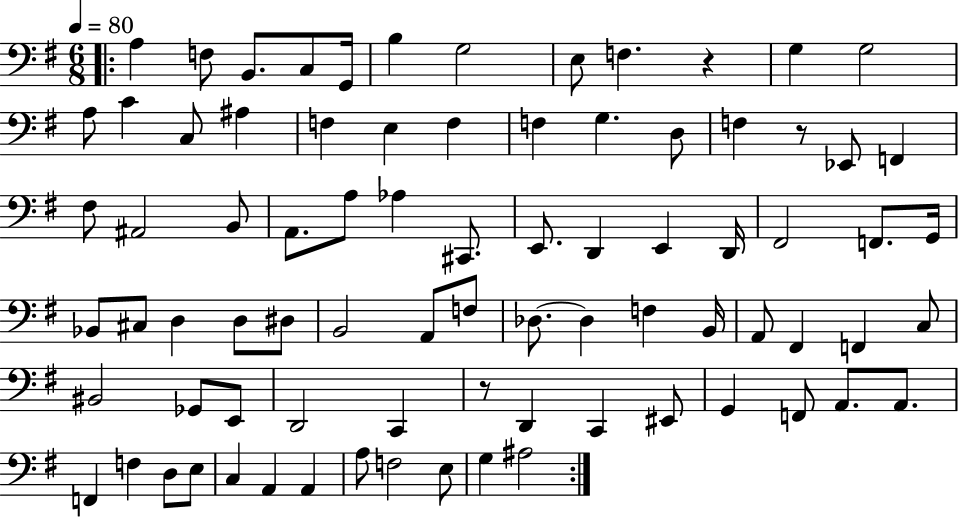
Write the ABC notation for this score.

X:1
T:
M:6/8
L:1/8
Q:1/4=80
K:G clef=bass
|: A,2 =F, B,,3/2 C, G,,/2 | B,2 G,4 | E, =F,3 z2 | G,2 G,4 |
A, C2 C, ^A,2 | =F,2 E,2 =F,2 | =F,2 G,3 D, | =F,2 z _E,, =F,,2 |
F, ^A,,4 B,, | A,,3/2 A, _A,2 ^C,,3/2 | E,,3/2 D,,2 E,,2 D,,/2 | F,,4 =F,,3/2 G,,/2 |
_B,, ^C, D,2 D, ^D, | B,,4 A,, =F, | _D,3/2- _D,2 =F,2 B,,/2 | A,, F,,2 =F,,2 C, |
^B,,4 _G,, E,, | D,,4 C,,2 | z D,,2 C,,2 ^E,, | G,,2 =F,, A,,3/2 A,,3/2 |
=F,,2 =F,2 D, E, | C,2 A,,2 A,,2 | A, =F,4 E, | G,2 ^A,4 :|